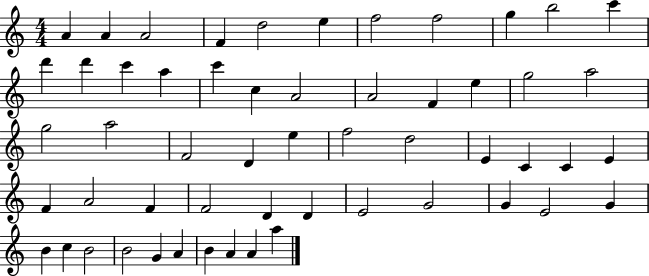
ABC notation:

X:1
T:
M:4/4
L:1/8
K:C
A2 A2 A4 | F2 d4 e2 | f4 f4 | g2 b4 c'2 |
d'2 d'2 c'2 a2 | c'2 c2 A4 | A4 F2 e2 | g4 a4 |
g4 a4 | F4 D2 e2 | f4 d4 | E2 C2 C2 E2 |
F2 A4 F2 | F4 D2 D2 | E4 G4 | G2 E4 G2 |
B2 c2 B4 | B4 G2 A2 | B2 A2 A2 a2 |]